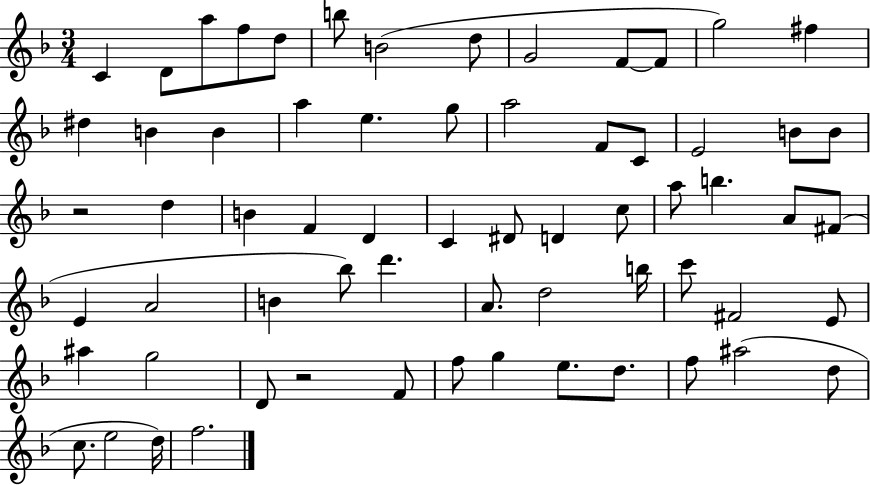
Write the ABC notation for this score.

X:1
T:
M:3/4
L:1/8
K:F
C2 D a f d | =b (=B4 d | G4 F- F | g4) ^f2 |
^d2 =B2 =B2 | a2 e3 g | a4 F C | E4 =B =B |
z4 d2 | =B2 F2 D2 | C2 ^D =D2 c | a =b3 A (^F |
E2 A4 | =B2 _b) d'3 | A3/2 d4 =b/2 | c' ^F4 E |
^a2 g4 | D z4 F | f g2 e3/2 d3/2 | f (^a4 d |
c3/2 e4 d/2) | f6 |]